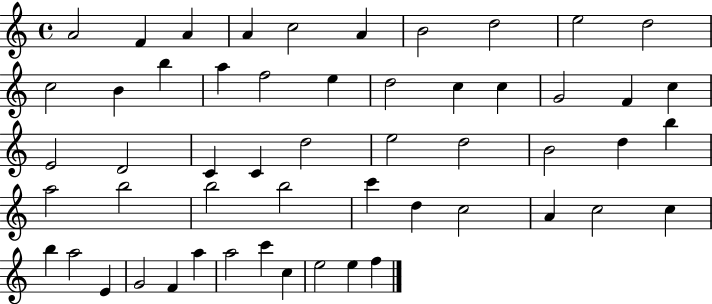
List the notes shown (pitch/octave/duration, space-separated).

A4/h F4/q A4/q A4/q C5/h A4/q B4/h D5/h E5/h D5/h C5/h B4/q B5/q A5/q F5/h E5/q D5/h C5/q C5/q G4/h F4/q C5/q E4/h D4/h C4/q C4/q D5/h E5/h D5/h B4/h D5/q B5/q A5/h B5/h B5/h B5/h C6/q D5/q C5/h A4/q C5/h C5/q B5/q A5/h E4/q G4/h F4/q A5/q A5/h C6/q C5/q E5/h E5/q F5/q